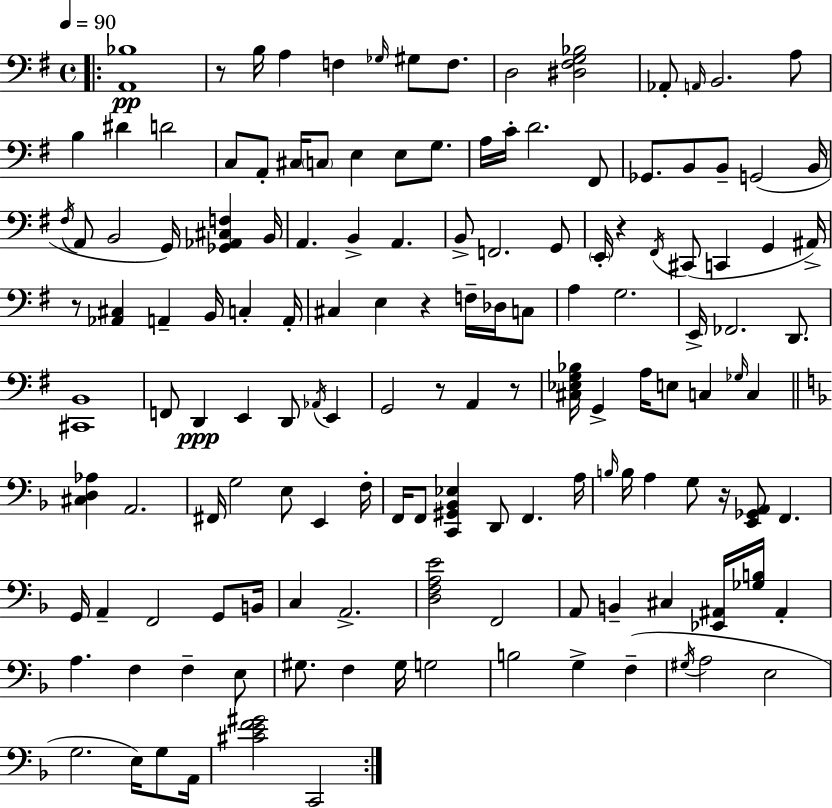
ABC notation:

X:1
T:
M:C
L:1/8
Q:1/4=90
K:G clef=bass
|: !pp![A,,_B,]8 | z B,/2 A,2 =F,2 {_G,/2} ^G, =F,3/2 | D,4 [^D,F,G,_B,]4 | ._A,, {=A,,/2} B,,6 =A, |
B,2 ^D2 =D4 | C, .A,, ^C,/2 =C, E,2 E, G,3/2 | A,/2 .C/2 D6 F,, | _G,,3/2 B,, !tenuto!B,, (=G,,4 B,,/2 |
{/F,/2} A,, B,,4 G,,/2) [_G,,_A,,^C,=F,]2 B,,/2 | A,,3 !accent!B,,2 A,,3 | !accent!B,, =F,,6 G,, | .E,,/2 z2 {/F,,/2} (^C,, =C,,2 G,,2 !accent!^A,,/2) |
z [_A,,^C,]2 !tenuto!=A,,2 B,,/2 .=C,2 .=A,,/2 | ^C,2 E,2 z2 !tenuto!=F,/2 _D,/2 =C, | A,2 G,6 | !accent!E,,/2 _F,,6 D,,3/2 |
[^C,,B,,]8 | =F,, !ppp!D,,2 E,,2 D,, {/_A,,/2} E,,2 | G,,4 z A,,2 z | [^C,_E,G,_B,]/2 !accent!G,,2 A,/2 =E, =C,2 {_G,/2} =C,2 ||
K:F clef=bass
[^C,D,_A,]2 =A,,6 | ^F,,/2 G,4 E, E,,2 .=F,/2 | F,,/2 F,, [C,,^G,,B,,_E,]2 D,, F,,3 A,/2 | {=B,/2} =B,/2 A,2 G, z/2 [E,,_G,,A,,] F,,3 |
G,,/2 !tenuto!A,,2 F,,4 G,, =B,,/2 | C,2 !accent!A,,6 | [D,F,A,E]4 F,,4 | A,, !tenuto!=B,,2 ^C,2 [_E,,^A,,]/2 [_G,=B,]/2 .^A,,2 |
A,3 F,2 !tenuto!F,2 E, | ^G,3/2 F,2 ^G,/2 =G,4 | =B,4 !accent!G,2 (!tenuto!F,2 | {/^G,/2} A,4 E,4 |
G,6 E,/2) G, A,,/2 | [^CEF^G]4 =C,,4 :|